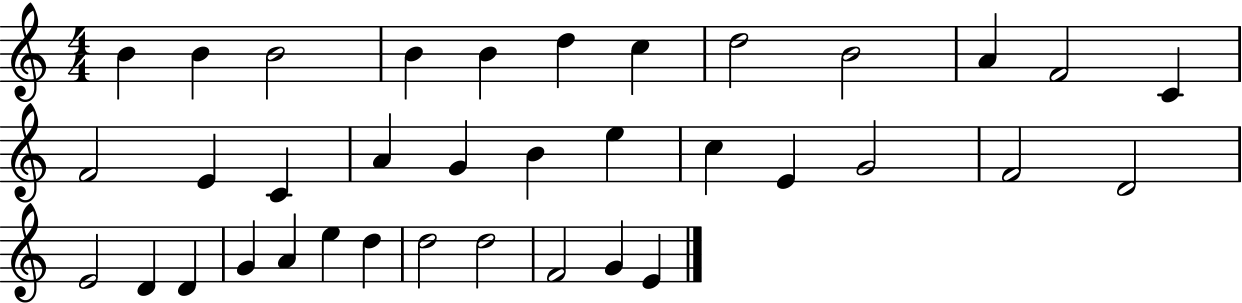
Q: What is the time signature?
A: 4/4